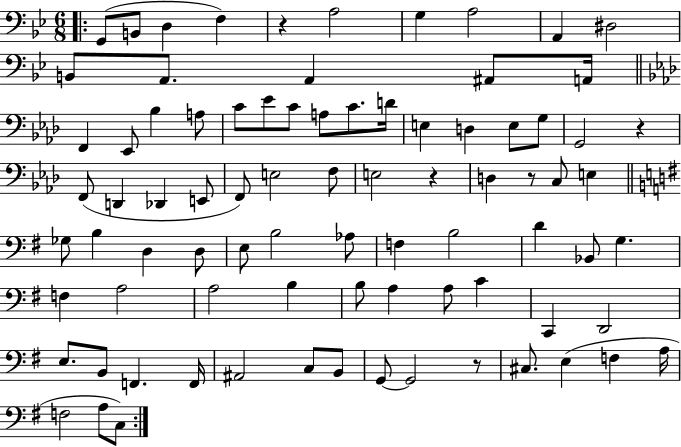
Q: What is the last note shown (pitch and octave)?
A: C3